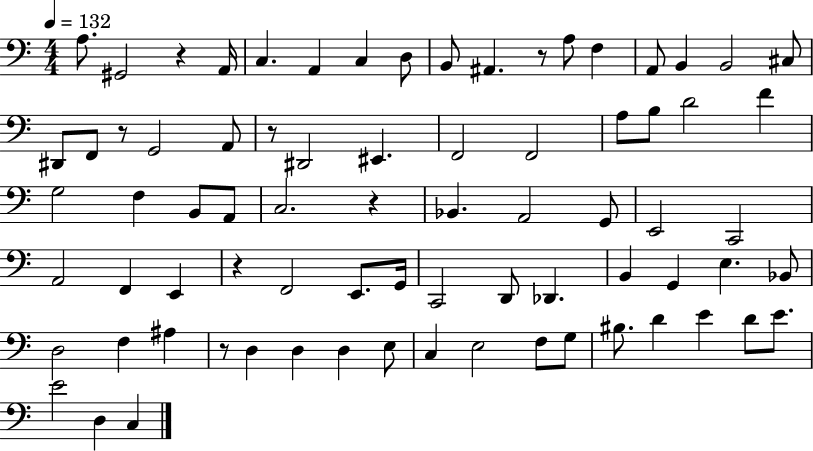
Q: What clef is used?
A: bass